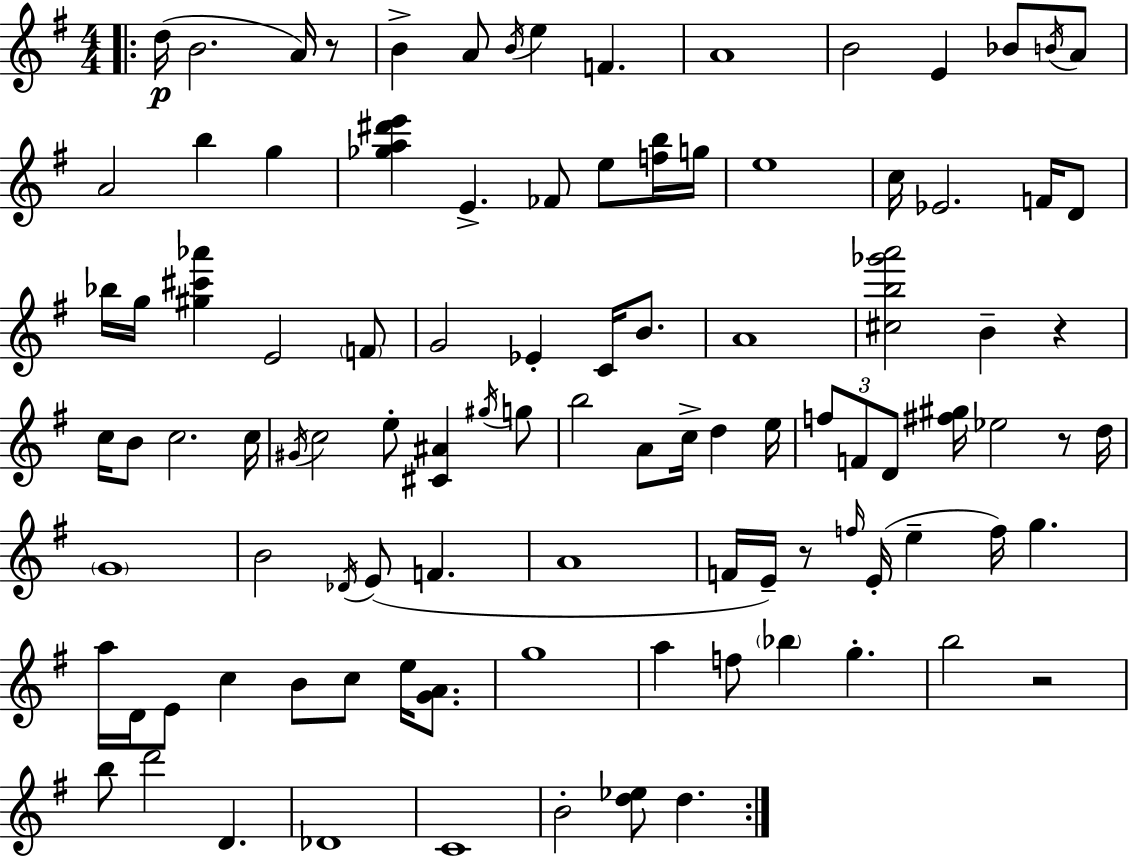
{
  \clef treble
  \numericTimeSignature
  \time 4/4
  \key g \major
  \repeat volta 2 { \bar ".|:" d''16(\p b'2. a'16) r8 | b'4-> a'8 \acciaccatura { b'16 } e''4 f'4. | a'1 | b'2 e'4 bes'8 \acciaccatura { b'16 } a'8 | \break a'2 b''4 g''4 | <ges'' a'' dis''' e'''>4 e'4.-> fes'8 e''8 <f'' b''>16 g''16 | e''1 | c''16 ees'2. f'16 d'8 | \break bes''16 g''16 <gis'' cis''' aes'''>4 e'2 \parenthesize f'8 | g'2 ees'4-. c'16 b'8. | a'1 | <cis'' b'' ges''' a'''>2 b'4-- r4 | \break c''16 b'8 c''2. c''16 | \acciaccatura { gis'16 } c''2 e''8-. <cis' ais'>4 \acciaccatura { gis''16 } g''8 | b''2 a'8 c''16-> d''4 e''16 | \tuplet 3/2 { f''8 f'8 d'8 } <fis'' gis''>16 ees''2 r8 d''16 | \break \parenthesize g'1 | b'2 \acciaccatura { des'16 } e'8( f'4. | a'1 | f'16 e'16--) r8 \grace { f''16 }( e'16-. e''4-- f''16) g''4. | \break a''16 d'16 e'8 c''4 b'8 c''8 e''16 <g' a'>8. | g''1 | a''4 f''8 \parenthesize bes''4 g''4.-. | b''2 r2 | \break b''8 d'''2 d'4. | des'1 | c'1 | b'2-. <d'' ees''>8 d''4. | \break }
}